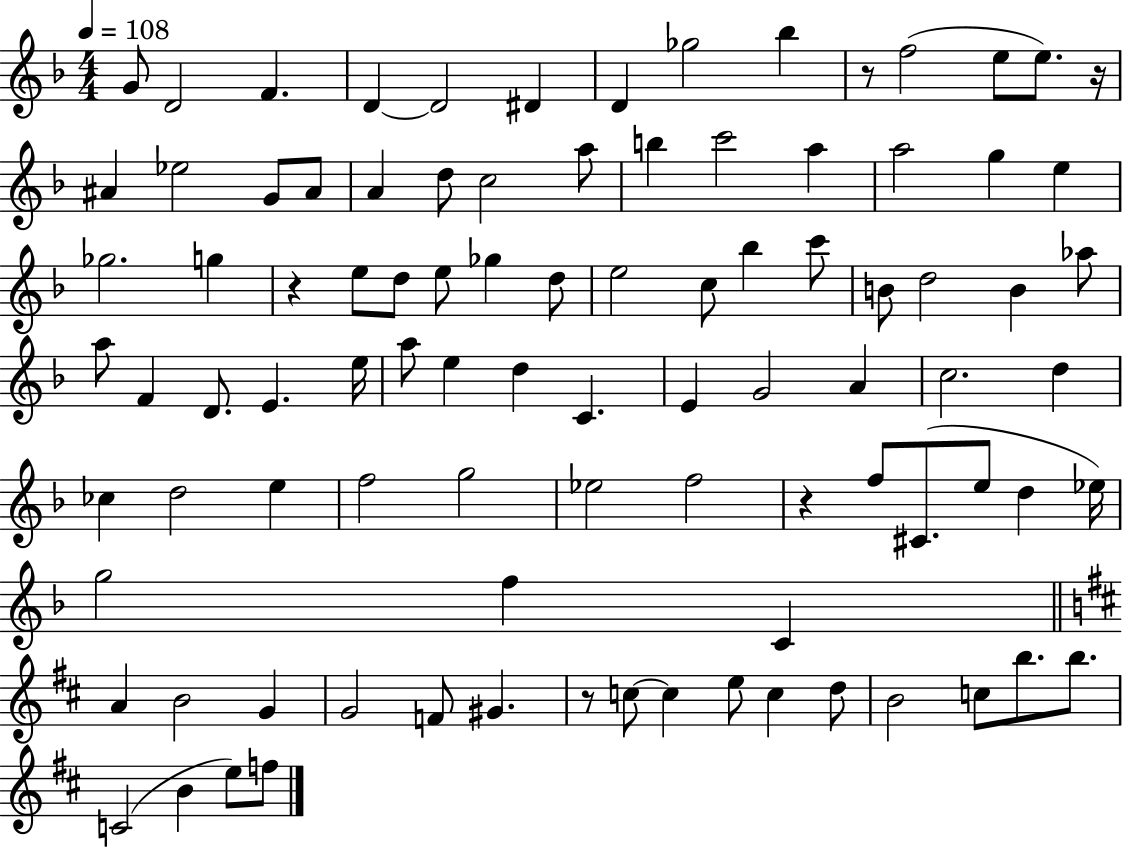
G4/e D4/h F4/q. D4/q D4/h D#4/q D4/q Gb5/h Bb5/q R/e F5/h E5/e E5/e. R/s A#4/q Eb5/h G4/e A#4/e A4/q D5/e C5/h A5/e B5/q C6/h A5/q A5/h G5/q E5/q Gb5/h. G5/q R/q E5/e D5/e E5/e Gb5/q D5/e E5/h C5/e Bb5/q C6/e B4/e D5/h B4/q Ab5/e A5/e F4/q D4/e. E4/q. E5/s A5/e E5/q D5/q C4/q. E4/q G4/h A4/q C5/h. D5/q Cb5/q D5/h E5/q F5/h G5/h Eb5/h F5/h R/q F5/e C#4/e. E5/e D5/q Eb5/s G5/h F5/q C4/q A4/q B4/h G4/q G4/h F4/e G#4/q. R/e C5/e C5/q E5/e C5/q D5/e B4/h C5/e B5/e. B5/e. C4/h B4/q E5/e F5/e